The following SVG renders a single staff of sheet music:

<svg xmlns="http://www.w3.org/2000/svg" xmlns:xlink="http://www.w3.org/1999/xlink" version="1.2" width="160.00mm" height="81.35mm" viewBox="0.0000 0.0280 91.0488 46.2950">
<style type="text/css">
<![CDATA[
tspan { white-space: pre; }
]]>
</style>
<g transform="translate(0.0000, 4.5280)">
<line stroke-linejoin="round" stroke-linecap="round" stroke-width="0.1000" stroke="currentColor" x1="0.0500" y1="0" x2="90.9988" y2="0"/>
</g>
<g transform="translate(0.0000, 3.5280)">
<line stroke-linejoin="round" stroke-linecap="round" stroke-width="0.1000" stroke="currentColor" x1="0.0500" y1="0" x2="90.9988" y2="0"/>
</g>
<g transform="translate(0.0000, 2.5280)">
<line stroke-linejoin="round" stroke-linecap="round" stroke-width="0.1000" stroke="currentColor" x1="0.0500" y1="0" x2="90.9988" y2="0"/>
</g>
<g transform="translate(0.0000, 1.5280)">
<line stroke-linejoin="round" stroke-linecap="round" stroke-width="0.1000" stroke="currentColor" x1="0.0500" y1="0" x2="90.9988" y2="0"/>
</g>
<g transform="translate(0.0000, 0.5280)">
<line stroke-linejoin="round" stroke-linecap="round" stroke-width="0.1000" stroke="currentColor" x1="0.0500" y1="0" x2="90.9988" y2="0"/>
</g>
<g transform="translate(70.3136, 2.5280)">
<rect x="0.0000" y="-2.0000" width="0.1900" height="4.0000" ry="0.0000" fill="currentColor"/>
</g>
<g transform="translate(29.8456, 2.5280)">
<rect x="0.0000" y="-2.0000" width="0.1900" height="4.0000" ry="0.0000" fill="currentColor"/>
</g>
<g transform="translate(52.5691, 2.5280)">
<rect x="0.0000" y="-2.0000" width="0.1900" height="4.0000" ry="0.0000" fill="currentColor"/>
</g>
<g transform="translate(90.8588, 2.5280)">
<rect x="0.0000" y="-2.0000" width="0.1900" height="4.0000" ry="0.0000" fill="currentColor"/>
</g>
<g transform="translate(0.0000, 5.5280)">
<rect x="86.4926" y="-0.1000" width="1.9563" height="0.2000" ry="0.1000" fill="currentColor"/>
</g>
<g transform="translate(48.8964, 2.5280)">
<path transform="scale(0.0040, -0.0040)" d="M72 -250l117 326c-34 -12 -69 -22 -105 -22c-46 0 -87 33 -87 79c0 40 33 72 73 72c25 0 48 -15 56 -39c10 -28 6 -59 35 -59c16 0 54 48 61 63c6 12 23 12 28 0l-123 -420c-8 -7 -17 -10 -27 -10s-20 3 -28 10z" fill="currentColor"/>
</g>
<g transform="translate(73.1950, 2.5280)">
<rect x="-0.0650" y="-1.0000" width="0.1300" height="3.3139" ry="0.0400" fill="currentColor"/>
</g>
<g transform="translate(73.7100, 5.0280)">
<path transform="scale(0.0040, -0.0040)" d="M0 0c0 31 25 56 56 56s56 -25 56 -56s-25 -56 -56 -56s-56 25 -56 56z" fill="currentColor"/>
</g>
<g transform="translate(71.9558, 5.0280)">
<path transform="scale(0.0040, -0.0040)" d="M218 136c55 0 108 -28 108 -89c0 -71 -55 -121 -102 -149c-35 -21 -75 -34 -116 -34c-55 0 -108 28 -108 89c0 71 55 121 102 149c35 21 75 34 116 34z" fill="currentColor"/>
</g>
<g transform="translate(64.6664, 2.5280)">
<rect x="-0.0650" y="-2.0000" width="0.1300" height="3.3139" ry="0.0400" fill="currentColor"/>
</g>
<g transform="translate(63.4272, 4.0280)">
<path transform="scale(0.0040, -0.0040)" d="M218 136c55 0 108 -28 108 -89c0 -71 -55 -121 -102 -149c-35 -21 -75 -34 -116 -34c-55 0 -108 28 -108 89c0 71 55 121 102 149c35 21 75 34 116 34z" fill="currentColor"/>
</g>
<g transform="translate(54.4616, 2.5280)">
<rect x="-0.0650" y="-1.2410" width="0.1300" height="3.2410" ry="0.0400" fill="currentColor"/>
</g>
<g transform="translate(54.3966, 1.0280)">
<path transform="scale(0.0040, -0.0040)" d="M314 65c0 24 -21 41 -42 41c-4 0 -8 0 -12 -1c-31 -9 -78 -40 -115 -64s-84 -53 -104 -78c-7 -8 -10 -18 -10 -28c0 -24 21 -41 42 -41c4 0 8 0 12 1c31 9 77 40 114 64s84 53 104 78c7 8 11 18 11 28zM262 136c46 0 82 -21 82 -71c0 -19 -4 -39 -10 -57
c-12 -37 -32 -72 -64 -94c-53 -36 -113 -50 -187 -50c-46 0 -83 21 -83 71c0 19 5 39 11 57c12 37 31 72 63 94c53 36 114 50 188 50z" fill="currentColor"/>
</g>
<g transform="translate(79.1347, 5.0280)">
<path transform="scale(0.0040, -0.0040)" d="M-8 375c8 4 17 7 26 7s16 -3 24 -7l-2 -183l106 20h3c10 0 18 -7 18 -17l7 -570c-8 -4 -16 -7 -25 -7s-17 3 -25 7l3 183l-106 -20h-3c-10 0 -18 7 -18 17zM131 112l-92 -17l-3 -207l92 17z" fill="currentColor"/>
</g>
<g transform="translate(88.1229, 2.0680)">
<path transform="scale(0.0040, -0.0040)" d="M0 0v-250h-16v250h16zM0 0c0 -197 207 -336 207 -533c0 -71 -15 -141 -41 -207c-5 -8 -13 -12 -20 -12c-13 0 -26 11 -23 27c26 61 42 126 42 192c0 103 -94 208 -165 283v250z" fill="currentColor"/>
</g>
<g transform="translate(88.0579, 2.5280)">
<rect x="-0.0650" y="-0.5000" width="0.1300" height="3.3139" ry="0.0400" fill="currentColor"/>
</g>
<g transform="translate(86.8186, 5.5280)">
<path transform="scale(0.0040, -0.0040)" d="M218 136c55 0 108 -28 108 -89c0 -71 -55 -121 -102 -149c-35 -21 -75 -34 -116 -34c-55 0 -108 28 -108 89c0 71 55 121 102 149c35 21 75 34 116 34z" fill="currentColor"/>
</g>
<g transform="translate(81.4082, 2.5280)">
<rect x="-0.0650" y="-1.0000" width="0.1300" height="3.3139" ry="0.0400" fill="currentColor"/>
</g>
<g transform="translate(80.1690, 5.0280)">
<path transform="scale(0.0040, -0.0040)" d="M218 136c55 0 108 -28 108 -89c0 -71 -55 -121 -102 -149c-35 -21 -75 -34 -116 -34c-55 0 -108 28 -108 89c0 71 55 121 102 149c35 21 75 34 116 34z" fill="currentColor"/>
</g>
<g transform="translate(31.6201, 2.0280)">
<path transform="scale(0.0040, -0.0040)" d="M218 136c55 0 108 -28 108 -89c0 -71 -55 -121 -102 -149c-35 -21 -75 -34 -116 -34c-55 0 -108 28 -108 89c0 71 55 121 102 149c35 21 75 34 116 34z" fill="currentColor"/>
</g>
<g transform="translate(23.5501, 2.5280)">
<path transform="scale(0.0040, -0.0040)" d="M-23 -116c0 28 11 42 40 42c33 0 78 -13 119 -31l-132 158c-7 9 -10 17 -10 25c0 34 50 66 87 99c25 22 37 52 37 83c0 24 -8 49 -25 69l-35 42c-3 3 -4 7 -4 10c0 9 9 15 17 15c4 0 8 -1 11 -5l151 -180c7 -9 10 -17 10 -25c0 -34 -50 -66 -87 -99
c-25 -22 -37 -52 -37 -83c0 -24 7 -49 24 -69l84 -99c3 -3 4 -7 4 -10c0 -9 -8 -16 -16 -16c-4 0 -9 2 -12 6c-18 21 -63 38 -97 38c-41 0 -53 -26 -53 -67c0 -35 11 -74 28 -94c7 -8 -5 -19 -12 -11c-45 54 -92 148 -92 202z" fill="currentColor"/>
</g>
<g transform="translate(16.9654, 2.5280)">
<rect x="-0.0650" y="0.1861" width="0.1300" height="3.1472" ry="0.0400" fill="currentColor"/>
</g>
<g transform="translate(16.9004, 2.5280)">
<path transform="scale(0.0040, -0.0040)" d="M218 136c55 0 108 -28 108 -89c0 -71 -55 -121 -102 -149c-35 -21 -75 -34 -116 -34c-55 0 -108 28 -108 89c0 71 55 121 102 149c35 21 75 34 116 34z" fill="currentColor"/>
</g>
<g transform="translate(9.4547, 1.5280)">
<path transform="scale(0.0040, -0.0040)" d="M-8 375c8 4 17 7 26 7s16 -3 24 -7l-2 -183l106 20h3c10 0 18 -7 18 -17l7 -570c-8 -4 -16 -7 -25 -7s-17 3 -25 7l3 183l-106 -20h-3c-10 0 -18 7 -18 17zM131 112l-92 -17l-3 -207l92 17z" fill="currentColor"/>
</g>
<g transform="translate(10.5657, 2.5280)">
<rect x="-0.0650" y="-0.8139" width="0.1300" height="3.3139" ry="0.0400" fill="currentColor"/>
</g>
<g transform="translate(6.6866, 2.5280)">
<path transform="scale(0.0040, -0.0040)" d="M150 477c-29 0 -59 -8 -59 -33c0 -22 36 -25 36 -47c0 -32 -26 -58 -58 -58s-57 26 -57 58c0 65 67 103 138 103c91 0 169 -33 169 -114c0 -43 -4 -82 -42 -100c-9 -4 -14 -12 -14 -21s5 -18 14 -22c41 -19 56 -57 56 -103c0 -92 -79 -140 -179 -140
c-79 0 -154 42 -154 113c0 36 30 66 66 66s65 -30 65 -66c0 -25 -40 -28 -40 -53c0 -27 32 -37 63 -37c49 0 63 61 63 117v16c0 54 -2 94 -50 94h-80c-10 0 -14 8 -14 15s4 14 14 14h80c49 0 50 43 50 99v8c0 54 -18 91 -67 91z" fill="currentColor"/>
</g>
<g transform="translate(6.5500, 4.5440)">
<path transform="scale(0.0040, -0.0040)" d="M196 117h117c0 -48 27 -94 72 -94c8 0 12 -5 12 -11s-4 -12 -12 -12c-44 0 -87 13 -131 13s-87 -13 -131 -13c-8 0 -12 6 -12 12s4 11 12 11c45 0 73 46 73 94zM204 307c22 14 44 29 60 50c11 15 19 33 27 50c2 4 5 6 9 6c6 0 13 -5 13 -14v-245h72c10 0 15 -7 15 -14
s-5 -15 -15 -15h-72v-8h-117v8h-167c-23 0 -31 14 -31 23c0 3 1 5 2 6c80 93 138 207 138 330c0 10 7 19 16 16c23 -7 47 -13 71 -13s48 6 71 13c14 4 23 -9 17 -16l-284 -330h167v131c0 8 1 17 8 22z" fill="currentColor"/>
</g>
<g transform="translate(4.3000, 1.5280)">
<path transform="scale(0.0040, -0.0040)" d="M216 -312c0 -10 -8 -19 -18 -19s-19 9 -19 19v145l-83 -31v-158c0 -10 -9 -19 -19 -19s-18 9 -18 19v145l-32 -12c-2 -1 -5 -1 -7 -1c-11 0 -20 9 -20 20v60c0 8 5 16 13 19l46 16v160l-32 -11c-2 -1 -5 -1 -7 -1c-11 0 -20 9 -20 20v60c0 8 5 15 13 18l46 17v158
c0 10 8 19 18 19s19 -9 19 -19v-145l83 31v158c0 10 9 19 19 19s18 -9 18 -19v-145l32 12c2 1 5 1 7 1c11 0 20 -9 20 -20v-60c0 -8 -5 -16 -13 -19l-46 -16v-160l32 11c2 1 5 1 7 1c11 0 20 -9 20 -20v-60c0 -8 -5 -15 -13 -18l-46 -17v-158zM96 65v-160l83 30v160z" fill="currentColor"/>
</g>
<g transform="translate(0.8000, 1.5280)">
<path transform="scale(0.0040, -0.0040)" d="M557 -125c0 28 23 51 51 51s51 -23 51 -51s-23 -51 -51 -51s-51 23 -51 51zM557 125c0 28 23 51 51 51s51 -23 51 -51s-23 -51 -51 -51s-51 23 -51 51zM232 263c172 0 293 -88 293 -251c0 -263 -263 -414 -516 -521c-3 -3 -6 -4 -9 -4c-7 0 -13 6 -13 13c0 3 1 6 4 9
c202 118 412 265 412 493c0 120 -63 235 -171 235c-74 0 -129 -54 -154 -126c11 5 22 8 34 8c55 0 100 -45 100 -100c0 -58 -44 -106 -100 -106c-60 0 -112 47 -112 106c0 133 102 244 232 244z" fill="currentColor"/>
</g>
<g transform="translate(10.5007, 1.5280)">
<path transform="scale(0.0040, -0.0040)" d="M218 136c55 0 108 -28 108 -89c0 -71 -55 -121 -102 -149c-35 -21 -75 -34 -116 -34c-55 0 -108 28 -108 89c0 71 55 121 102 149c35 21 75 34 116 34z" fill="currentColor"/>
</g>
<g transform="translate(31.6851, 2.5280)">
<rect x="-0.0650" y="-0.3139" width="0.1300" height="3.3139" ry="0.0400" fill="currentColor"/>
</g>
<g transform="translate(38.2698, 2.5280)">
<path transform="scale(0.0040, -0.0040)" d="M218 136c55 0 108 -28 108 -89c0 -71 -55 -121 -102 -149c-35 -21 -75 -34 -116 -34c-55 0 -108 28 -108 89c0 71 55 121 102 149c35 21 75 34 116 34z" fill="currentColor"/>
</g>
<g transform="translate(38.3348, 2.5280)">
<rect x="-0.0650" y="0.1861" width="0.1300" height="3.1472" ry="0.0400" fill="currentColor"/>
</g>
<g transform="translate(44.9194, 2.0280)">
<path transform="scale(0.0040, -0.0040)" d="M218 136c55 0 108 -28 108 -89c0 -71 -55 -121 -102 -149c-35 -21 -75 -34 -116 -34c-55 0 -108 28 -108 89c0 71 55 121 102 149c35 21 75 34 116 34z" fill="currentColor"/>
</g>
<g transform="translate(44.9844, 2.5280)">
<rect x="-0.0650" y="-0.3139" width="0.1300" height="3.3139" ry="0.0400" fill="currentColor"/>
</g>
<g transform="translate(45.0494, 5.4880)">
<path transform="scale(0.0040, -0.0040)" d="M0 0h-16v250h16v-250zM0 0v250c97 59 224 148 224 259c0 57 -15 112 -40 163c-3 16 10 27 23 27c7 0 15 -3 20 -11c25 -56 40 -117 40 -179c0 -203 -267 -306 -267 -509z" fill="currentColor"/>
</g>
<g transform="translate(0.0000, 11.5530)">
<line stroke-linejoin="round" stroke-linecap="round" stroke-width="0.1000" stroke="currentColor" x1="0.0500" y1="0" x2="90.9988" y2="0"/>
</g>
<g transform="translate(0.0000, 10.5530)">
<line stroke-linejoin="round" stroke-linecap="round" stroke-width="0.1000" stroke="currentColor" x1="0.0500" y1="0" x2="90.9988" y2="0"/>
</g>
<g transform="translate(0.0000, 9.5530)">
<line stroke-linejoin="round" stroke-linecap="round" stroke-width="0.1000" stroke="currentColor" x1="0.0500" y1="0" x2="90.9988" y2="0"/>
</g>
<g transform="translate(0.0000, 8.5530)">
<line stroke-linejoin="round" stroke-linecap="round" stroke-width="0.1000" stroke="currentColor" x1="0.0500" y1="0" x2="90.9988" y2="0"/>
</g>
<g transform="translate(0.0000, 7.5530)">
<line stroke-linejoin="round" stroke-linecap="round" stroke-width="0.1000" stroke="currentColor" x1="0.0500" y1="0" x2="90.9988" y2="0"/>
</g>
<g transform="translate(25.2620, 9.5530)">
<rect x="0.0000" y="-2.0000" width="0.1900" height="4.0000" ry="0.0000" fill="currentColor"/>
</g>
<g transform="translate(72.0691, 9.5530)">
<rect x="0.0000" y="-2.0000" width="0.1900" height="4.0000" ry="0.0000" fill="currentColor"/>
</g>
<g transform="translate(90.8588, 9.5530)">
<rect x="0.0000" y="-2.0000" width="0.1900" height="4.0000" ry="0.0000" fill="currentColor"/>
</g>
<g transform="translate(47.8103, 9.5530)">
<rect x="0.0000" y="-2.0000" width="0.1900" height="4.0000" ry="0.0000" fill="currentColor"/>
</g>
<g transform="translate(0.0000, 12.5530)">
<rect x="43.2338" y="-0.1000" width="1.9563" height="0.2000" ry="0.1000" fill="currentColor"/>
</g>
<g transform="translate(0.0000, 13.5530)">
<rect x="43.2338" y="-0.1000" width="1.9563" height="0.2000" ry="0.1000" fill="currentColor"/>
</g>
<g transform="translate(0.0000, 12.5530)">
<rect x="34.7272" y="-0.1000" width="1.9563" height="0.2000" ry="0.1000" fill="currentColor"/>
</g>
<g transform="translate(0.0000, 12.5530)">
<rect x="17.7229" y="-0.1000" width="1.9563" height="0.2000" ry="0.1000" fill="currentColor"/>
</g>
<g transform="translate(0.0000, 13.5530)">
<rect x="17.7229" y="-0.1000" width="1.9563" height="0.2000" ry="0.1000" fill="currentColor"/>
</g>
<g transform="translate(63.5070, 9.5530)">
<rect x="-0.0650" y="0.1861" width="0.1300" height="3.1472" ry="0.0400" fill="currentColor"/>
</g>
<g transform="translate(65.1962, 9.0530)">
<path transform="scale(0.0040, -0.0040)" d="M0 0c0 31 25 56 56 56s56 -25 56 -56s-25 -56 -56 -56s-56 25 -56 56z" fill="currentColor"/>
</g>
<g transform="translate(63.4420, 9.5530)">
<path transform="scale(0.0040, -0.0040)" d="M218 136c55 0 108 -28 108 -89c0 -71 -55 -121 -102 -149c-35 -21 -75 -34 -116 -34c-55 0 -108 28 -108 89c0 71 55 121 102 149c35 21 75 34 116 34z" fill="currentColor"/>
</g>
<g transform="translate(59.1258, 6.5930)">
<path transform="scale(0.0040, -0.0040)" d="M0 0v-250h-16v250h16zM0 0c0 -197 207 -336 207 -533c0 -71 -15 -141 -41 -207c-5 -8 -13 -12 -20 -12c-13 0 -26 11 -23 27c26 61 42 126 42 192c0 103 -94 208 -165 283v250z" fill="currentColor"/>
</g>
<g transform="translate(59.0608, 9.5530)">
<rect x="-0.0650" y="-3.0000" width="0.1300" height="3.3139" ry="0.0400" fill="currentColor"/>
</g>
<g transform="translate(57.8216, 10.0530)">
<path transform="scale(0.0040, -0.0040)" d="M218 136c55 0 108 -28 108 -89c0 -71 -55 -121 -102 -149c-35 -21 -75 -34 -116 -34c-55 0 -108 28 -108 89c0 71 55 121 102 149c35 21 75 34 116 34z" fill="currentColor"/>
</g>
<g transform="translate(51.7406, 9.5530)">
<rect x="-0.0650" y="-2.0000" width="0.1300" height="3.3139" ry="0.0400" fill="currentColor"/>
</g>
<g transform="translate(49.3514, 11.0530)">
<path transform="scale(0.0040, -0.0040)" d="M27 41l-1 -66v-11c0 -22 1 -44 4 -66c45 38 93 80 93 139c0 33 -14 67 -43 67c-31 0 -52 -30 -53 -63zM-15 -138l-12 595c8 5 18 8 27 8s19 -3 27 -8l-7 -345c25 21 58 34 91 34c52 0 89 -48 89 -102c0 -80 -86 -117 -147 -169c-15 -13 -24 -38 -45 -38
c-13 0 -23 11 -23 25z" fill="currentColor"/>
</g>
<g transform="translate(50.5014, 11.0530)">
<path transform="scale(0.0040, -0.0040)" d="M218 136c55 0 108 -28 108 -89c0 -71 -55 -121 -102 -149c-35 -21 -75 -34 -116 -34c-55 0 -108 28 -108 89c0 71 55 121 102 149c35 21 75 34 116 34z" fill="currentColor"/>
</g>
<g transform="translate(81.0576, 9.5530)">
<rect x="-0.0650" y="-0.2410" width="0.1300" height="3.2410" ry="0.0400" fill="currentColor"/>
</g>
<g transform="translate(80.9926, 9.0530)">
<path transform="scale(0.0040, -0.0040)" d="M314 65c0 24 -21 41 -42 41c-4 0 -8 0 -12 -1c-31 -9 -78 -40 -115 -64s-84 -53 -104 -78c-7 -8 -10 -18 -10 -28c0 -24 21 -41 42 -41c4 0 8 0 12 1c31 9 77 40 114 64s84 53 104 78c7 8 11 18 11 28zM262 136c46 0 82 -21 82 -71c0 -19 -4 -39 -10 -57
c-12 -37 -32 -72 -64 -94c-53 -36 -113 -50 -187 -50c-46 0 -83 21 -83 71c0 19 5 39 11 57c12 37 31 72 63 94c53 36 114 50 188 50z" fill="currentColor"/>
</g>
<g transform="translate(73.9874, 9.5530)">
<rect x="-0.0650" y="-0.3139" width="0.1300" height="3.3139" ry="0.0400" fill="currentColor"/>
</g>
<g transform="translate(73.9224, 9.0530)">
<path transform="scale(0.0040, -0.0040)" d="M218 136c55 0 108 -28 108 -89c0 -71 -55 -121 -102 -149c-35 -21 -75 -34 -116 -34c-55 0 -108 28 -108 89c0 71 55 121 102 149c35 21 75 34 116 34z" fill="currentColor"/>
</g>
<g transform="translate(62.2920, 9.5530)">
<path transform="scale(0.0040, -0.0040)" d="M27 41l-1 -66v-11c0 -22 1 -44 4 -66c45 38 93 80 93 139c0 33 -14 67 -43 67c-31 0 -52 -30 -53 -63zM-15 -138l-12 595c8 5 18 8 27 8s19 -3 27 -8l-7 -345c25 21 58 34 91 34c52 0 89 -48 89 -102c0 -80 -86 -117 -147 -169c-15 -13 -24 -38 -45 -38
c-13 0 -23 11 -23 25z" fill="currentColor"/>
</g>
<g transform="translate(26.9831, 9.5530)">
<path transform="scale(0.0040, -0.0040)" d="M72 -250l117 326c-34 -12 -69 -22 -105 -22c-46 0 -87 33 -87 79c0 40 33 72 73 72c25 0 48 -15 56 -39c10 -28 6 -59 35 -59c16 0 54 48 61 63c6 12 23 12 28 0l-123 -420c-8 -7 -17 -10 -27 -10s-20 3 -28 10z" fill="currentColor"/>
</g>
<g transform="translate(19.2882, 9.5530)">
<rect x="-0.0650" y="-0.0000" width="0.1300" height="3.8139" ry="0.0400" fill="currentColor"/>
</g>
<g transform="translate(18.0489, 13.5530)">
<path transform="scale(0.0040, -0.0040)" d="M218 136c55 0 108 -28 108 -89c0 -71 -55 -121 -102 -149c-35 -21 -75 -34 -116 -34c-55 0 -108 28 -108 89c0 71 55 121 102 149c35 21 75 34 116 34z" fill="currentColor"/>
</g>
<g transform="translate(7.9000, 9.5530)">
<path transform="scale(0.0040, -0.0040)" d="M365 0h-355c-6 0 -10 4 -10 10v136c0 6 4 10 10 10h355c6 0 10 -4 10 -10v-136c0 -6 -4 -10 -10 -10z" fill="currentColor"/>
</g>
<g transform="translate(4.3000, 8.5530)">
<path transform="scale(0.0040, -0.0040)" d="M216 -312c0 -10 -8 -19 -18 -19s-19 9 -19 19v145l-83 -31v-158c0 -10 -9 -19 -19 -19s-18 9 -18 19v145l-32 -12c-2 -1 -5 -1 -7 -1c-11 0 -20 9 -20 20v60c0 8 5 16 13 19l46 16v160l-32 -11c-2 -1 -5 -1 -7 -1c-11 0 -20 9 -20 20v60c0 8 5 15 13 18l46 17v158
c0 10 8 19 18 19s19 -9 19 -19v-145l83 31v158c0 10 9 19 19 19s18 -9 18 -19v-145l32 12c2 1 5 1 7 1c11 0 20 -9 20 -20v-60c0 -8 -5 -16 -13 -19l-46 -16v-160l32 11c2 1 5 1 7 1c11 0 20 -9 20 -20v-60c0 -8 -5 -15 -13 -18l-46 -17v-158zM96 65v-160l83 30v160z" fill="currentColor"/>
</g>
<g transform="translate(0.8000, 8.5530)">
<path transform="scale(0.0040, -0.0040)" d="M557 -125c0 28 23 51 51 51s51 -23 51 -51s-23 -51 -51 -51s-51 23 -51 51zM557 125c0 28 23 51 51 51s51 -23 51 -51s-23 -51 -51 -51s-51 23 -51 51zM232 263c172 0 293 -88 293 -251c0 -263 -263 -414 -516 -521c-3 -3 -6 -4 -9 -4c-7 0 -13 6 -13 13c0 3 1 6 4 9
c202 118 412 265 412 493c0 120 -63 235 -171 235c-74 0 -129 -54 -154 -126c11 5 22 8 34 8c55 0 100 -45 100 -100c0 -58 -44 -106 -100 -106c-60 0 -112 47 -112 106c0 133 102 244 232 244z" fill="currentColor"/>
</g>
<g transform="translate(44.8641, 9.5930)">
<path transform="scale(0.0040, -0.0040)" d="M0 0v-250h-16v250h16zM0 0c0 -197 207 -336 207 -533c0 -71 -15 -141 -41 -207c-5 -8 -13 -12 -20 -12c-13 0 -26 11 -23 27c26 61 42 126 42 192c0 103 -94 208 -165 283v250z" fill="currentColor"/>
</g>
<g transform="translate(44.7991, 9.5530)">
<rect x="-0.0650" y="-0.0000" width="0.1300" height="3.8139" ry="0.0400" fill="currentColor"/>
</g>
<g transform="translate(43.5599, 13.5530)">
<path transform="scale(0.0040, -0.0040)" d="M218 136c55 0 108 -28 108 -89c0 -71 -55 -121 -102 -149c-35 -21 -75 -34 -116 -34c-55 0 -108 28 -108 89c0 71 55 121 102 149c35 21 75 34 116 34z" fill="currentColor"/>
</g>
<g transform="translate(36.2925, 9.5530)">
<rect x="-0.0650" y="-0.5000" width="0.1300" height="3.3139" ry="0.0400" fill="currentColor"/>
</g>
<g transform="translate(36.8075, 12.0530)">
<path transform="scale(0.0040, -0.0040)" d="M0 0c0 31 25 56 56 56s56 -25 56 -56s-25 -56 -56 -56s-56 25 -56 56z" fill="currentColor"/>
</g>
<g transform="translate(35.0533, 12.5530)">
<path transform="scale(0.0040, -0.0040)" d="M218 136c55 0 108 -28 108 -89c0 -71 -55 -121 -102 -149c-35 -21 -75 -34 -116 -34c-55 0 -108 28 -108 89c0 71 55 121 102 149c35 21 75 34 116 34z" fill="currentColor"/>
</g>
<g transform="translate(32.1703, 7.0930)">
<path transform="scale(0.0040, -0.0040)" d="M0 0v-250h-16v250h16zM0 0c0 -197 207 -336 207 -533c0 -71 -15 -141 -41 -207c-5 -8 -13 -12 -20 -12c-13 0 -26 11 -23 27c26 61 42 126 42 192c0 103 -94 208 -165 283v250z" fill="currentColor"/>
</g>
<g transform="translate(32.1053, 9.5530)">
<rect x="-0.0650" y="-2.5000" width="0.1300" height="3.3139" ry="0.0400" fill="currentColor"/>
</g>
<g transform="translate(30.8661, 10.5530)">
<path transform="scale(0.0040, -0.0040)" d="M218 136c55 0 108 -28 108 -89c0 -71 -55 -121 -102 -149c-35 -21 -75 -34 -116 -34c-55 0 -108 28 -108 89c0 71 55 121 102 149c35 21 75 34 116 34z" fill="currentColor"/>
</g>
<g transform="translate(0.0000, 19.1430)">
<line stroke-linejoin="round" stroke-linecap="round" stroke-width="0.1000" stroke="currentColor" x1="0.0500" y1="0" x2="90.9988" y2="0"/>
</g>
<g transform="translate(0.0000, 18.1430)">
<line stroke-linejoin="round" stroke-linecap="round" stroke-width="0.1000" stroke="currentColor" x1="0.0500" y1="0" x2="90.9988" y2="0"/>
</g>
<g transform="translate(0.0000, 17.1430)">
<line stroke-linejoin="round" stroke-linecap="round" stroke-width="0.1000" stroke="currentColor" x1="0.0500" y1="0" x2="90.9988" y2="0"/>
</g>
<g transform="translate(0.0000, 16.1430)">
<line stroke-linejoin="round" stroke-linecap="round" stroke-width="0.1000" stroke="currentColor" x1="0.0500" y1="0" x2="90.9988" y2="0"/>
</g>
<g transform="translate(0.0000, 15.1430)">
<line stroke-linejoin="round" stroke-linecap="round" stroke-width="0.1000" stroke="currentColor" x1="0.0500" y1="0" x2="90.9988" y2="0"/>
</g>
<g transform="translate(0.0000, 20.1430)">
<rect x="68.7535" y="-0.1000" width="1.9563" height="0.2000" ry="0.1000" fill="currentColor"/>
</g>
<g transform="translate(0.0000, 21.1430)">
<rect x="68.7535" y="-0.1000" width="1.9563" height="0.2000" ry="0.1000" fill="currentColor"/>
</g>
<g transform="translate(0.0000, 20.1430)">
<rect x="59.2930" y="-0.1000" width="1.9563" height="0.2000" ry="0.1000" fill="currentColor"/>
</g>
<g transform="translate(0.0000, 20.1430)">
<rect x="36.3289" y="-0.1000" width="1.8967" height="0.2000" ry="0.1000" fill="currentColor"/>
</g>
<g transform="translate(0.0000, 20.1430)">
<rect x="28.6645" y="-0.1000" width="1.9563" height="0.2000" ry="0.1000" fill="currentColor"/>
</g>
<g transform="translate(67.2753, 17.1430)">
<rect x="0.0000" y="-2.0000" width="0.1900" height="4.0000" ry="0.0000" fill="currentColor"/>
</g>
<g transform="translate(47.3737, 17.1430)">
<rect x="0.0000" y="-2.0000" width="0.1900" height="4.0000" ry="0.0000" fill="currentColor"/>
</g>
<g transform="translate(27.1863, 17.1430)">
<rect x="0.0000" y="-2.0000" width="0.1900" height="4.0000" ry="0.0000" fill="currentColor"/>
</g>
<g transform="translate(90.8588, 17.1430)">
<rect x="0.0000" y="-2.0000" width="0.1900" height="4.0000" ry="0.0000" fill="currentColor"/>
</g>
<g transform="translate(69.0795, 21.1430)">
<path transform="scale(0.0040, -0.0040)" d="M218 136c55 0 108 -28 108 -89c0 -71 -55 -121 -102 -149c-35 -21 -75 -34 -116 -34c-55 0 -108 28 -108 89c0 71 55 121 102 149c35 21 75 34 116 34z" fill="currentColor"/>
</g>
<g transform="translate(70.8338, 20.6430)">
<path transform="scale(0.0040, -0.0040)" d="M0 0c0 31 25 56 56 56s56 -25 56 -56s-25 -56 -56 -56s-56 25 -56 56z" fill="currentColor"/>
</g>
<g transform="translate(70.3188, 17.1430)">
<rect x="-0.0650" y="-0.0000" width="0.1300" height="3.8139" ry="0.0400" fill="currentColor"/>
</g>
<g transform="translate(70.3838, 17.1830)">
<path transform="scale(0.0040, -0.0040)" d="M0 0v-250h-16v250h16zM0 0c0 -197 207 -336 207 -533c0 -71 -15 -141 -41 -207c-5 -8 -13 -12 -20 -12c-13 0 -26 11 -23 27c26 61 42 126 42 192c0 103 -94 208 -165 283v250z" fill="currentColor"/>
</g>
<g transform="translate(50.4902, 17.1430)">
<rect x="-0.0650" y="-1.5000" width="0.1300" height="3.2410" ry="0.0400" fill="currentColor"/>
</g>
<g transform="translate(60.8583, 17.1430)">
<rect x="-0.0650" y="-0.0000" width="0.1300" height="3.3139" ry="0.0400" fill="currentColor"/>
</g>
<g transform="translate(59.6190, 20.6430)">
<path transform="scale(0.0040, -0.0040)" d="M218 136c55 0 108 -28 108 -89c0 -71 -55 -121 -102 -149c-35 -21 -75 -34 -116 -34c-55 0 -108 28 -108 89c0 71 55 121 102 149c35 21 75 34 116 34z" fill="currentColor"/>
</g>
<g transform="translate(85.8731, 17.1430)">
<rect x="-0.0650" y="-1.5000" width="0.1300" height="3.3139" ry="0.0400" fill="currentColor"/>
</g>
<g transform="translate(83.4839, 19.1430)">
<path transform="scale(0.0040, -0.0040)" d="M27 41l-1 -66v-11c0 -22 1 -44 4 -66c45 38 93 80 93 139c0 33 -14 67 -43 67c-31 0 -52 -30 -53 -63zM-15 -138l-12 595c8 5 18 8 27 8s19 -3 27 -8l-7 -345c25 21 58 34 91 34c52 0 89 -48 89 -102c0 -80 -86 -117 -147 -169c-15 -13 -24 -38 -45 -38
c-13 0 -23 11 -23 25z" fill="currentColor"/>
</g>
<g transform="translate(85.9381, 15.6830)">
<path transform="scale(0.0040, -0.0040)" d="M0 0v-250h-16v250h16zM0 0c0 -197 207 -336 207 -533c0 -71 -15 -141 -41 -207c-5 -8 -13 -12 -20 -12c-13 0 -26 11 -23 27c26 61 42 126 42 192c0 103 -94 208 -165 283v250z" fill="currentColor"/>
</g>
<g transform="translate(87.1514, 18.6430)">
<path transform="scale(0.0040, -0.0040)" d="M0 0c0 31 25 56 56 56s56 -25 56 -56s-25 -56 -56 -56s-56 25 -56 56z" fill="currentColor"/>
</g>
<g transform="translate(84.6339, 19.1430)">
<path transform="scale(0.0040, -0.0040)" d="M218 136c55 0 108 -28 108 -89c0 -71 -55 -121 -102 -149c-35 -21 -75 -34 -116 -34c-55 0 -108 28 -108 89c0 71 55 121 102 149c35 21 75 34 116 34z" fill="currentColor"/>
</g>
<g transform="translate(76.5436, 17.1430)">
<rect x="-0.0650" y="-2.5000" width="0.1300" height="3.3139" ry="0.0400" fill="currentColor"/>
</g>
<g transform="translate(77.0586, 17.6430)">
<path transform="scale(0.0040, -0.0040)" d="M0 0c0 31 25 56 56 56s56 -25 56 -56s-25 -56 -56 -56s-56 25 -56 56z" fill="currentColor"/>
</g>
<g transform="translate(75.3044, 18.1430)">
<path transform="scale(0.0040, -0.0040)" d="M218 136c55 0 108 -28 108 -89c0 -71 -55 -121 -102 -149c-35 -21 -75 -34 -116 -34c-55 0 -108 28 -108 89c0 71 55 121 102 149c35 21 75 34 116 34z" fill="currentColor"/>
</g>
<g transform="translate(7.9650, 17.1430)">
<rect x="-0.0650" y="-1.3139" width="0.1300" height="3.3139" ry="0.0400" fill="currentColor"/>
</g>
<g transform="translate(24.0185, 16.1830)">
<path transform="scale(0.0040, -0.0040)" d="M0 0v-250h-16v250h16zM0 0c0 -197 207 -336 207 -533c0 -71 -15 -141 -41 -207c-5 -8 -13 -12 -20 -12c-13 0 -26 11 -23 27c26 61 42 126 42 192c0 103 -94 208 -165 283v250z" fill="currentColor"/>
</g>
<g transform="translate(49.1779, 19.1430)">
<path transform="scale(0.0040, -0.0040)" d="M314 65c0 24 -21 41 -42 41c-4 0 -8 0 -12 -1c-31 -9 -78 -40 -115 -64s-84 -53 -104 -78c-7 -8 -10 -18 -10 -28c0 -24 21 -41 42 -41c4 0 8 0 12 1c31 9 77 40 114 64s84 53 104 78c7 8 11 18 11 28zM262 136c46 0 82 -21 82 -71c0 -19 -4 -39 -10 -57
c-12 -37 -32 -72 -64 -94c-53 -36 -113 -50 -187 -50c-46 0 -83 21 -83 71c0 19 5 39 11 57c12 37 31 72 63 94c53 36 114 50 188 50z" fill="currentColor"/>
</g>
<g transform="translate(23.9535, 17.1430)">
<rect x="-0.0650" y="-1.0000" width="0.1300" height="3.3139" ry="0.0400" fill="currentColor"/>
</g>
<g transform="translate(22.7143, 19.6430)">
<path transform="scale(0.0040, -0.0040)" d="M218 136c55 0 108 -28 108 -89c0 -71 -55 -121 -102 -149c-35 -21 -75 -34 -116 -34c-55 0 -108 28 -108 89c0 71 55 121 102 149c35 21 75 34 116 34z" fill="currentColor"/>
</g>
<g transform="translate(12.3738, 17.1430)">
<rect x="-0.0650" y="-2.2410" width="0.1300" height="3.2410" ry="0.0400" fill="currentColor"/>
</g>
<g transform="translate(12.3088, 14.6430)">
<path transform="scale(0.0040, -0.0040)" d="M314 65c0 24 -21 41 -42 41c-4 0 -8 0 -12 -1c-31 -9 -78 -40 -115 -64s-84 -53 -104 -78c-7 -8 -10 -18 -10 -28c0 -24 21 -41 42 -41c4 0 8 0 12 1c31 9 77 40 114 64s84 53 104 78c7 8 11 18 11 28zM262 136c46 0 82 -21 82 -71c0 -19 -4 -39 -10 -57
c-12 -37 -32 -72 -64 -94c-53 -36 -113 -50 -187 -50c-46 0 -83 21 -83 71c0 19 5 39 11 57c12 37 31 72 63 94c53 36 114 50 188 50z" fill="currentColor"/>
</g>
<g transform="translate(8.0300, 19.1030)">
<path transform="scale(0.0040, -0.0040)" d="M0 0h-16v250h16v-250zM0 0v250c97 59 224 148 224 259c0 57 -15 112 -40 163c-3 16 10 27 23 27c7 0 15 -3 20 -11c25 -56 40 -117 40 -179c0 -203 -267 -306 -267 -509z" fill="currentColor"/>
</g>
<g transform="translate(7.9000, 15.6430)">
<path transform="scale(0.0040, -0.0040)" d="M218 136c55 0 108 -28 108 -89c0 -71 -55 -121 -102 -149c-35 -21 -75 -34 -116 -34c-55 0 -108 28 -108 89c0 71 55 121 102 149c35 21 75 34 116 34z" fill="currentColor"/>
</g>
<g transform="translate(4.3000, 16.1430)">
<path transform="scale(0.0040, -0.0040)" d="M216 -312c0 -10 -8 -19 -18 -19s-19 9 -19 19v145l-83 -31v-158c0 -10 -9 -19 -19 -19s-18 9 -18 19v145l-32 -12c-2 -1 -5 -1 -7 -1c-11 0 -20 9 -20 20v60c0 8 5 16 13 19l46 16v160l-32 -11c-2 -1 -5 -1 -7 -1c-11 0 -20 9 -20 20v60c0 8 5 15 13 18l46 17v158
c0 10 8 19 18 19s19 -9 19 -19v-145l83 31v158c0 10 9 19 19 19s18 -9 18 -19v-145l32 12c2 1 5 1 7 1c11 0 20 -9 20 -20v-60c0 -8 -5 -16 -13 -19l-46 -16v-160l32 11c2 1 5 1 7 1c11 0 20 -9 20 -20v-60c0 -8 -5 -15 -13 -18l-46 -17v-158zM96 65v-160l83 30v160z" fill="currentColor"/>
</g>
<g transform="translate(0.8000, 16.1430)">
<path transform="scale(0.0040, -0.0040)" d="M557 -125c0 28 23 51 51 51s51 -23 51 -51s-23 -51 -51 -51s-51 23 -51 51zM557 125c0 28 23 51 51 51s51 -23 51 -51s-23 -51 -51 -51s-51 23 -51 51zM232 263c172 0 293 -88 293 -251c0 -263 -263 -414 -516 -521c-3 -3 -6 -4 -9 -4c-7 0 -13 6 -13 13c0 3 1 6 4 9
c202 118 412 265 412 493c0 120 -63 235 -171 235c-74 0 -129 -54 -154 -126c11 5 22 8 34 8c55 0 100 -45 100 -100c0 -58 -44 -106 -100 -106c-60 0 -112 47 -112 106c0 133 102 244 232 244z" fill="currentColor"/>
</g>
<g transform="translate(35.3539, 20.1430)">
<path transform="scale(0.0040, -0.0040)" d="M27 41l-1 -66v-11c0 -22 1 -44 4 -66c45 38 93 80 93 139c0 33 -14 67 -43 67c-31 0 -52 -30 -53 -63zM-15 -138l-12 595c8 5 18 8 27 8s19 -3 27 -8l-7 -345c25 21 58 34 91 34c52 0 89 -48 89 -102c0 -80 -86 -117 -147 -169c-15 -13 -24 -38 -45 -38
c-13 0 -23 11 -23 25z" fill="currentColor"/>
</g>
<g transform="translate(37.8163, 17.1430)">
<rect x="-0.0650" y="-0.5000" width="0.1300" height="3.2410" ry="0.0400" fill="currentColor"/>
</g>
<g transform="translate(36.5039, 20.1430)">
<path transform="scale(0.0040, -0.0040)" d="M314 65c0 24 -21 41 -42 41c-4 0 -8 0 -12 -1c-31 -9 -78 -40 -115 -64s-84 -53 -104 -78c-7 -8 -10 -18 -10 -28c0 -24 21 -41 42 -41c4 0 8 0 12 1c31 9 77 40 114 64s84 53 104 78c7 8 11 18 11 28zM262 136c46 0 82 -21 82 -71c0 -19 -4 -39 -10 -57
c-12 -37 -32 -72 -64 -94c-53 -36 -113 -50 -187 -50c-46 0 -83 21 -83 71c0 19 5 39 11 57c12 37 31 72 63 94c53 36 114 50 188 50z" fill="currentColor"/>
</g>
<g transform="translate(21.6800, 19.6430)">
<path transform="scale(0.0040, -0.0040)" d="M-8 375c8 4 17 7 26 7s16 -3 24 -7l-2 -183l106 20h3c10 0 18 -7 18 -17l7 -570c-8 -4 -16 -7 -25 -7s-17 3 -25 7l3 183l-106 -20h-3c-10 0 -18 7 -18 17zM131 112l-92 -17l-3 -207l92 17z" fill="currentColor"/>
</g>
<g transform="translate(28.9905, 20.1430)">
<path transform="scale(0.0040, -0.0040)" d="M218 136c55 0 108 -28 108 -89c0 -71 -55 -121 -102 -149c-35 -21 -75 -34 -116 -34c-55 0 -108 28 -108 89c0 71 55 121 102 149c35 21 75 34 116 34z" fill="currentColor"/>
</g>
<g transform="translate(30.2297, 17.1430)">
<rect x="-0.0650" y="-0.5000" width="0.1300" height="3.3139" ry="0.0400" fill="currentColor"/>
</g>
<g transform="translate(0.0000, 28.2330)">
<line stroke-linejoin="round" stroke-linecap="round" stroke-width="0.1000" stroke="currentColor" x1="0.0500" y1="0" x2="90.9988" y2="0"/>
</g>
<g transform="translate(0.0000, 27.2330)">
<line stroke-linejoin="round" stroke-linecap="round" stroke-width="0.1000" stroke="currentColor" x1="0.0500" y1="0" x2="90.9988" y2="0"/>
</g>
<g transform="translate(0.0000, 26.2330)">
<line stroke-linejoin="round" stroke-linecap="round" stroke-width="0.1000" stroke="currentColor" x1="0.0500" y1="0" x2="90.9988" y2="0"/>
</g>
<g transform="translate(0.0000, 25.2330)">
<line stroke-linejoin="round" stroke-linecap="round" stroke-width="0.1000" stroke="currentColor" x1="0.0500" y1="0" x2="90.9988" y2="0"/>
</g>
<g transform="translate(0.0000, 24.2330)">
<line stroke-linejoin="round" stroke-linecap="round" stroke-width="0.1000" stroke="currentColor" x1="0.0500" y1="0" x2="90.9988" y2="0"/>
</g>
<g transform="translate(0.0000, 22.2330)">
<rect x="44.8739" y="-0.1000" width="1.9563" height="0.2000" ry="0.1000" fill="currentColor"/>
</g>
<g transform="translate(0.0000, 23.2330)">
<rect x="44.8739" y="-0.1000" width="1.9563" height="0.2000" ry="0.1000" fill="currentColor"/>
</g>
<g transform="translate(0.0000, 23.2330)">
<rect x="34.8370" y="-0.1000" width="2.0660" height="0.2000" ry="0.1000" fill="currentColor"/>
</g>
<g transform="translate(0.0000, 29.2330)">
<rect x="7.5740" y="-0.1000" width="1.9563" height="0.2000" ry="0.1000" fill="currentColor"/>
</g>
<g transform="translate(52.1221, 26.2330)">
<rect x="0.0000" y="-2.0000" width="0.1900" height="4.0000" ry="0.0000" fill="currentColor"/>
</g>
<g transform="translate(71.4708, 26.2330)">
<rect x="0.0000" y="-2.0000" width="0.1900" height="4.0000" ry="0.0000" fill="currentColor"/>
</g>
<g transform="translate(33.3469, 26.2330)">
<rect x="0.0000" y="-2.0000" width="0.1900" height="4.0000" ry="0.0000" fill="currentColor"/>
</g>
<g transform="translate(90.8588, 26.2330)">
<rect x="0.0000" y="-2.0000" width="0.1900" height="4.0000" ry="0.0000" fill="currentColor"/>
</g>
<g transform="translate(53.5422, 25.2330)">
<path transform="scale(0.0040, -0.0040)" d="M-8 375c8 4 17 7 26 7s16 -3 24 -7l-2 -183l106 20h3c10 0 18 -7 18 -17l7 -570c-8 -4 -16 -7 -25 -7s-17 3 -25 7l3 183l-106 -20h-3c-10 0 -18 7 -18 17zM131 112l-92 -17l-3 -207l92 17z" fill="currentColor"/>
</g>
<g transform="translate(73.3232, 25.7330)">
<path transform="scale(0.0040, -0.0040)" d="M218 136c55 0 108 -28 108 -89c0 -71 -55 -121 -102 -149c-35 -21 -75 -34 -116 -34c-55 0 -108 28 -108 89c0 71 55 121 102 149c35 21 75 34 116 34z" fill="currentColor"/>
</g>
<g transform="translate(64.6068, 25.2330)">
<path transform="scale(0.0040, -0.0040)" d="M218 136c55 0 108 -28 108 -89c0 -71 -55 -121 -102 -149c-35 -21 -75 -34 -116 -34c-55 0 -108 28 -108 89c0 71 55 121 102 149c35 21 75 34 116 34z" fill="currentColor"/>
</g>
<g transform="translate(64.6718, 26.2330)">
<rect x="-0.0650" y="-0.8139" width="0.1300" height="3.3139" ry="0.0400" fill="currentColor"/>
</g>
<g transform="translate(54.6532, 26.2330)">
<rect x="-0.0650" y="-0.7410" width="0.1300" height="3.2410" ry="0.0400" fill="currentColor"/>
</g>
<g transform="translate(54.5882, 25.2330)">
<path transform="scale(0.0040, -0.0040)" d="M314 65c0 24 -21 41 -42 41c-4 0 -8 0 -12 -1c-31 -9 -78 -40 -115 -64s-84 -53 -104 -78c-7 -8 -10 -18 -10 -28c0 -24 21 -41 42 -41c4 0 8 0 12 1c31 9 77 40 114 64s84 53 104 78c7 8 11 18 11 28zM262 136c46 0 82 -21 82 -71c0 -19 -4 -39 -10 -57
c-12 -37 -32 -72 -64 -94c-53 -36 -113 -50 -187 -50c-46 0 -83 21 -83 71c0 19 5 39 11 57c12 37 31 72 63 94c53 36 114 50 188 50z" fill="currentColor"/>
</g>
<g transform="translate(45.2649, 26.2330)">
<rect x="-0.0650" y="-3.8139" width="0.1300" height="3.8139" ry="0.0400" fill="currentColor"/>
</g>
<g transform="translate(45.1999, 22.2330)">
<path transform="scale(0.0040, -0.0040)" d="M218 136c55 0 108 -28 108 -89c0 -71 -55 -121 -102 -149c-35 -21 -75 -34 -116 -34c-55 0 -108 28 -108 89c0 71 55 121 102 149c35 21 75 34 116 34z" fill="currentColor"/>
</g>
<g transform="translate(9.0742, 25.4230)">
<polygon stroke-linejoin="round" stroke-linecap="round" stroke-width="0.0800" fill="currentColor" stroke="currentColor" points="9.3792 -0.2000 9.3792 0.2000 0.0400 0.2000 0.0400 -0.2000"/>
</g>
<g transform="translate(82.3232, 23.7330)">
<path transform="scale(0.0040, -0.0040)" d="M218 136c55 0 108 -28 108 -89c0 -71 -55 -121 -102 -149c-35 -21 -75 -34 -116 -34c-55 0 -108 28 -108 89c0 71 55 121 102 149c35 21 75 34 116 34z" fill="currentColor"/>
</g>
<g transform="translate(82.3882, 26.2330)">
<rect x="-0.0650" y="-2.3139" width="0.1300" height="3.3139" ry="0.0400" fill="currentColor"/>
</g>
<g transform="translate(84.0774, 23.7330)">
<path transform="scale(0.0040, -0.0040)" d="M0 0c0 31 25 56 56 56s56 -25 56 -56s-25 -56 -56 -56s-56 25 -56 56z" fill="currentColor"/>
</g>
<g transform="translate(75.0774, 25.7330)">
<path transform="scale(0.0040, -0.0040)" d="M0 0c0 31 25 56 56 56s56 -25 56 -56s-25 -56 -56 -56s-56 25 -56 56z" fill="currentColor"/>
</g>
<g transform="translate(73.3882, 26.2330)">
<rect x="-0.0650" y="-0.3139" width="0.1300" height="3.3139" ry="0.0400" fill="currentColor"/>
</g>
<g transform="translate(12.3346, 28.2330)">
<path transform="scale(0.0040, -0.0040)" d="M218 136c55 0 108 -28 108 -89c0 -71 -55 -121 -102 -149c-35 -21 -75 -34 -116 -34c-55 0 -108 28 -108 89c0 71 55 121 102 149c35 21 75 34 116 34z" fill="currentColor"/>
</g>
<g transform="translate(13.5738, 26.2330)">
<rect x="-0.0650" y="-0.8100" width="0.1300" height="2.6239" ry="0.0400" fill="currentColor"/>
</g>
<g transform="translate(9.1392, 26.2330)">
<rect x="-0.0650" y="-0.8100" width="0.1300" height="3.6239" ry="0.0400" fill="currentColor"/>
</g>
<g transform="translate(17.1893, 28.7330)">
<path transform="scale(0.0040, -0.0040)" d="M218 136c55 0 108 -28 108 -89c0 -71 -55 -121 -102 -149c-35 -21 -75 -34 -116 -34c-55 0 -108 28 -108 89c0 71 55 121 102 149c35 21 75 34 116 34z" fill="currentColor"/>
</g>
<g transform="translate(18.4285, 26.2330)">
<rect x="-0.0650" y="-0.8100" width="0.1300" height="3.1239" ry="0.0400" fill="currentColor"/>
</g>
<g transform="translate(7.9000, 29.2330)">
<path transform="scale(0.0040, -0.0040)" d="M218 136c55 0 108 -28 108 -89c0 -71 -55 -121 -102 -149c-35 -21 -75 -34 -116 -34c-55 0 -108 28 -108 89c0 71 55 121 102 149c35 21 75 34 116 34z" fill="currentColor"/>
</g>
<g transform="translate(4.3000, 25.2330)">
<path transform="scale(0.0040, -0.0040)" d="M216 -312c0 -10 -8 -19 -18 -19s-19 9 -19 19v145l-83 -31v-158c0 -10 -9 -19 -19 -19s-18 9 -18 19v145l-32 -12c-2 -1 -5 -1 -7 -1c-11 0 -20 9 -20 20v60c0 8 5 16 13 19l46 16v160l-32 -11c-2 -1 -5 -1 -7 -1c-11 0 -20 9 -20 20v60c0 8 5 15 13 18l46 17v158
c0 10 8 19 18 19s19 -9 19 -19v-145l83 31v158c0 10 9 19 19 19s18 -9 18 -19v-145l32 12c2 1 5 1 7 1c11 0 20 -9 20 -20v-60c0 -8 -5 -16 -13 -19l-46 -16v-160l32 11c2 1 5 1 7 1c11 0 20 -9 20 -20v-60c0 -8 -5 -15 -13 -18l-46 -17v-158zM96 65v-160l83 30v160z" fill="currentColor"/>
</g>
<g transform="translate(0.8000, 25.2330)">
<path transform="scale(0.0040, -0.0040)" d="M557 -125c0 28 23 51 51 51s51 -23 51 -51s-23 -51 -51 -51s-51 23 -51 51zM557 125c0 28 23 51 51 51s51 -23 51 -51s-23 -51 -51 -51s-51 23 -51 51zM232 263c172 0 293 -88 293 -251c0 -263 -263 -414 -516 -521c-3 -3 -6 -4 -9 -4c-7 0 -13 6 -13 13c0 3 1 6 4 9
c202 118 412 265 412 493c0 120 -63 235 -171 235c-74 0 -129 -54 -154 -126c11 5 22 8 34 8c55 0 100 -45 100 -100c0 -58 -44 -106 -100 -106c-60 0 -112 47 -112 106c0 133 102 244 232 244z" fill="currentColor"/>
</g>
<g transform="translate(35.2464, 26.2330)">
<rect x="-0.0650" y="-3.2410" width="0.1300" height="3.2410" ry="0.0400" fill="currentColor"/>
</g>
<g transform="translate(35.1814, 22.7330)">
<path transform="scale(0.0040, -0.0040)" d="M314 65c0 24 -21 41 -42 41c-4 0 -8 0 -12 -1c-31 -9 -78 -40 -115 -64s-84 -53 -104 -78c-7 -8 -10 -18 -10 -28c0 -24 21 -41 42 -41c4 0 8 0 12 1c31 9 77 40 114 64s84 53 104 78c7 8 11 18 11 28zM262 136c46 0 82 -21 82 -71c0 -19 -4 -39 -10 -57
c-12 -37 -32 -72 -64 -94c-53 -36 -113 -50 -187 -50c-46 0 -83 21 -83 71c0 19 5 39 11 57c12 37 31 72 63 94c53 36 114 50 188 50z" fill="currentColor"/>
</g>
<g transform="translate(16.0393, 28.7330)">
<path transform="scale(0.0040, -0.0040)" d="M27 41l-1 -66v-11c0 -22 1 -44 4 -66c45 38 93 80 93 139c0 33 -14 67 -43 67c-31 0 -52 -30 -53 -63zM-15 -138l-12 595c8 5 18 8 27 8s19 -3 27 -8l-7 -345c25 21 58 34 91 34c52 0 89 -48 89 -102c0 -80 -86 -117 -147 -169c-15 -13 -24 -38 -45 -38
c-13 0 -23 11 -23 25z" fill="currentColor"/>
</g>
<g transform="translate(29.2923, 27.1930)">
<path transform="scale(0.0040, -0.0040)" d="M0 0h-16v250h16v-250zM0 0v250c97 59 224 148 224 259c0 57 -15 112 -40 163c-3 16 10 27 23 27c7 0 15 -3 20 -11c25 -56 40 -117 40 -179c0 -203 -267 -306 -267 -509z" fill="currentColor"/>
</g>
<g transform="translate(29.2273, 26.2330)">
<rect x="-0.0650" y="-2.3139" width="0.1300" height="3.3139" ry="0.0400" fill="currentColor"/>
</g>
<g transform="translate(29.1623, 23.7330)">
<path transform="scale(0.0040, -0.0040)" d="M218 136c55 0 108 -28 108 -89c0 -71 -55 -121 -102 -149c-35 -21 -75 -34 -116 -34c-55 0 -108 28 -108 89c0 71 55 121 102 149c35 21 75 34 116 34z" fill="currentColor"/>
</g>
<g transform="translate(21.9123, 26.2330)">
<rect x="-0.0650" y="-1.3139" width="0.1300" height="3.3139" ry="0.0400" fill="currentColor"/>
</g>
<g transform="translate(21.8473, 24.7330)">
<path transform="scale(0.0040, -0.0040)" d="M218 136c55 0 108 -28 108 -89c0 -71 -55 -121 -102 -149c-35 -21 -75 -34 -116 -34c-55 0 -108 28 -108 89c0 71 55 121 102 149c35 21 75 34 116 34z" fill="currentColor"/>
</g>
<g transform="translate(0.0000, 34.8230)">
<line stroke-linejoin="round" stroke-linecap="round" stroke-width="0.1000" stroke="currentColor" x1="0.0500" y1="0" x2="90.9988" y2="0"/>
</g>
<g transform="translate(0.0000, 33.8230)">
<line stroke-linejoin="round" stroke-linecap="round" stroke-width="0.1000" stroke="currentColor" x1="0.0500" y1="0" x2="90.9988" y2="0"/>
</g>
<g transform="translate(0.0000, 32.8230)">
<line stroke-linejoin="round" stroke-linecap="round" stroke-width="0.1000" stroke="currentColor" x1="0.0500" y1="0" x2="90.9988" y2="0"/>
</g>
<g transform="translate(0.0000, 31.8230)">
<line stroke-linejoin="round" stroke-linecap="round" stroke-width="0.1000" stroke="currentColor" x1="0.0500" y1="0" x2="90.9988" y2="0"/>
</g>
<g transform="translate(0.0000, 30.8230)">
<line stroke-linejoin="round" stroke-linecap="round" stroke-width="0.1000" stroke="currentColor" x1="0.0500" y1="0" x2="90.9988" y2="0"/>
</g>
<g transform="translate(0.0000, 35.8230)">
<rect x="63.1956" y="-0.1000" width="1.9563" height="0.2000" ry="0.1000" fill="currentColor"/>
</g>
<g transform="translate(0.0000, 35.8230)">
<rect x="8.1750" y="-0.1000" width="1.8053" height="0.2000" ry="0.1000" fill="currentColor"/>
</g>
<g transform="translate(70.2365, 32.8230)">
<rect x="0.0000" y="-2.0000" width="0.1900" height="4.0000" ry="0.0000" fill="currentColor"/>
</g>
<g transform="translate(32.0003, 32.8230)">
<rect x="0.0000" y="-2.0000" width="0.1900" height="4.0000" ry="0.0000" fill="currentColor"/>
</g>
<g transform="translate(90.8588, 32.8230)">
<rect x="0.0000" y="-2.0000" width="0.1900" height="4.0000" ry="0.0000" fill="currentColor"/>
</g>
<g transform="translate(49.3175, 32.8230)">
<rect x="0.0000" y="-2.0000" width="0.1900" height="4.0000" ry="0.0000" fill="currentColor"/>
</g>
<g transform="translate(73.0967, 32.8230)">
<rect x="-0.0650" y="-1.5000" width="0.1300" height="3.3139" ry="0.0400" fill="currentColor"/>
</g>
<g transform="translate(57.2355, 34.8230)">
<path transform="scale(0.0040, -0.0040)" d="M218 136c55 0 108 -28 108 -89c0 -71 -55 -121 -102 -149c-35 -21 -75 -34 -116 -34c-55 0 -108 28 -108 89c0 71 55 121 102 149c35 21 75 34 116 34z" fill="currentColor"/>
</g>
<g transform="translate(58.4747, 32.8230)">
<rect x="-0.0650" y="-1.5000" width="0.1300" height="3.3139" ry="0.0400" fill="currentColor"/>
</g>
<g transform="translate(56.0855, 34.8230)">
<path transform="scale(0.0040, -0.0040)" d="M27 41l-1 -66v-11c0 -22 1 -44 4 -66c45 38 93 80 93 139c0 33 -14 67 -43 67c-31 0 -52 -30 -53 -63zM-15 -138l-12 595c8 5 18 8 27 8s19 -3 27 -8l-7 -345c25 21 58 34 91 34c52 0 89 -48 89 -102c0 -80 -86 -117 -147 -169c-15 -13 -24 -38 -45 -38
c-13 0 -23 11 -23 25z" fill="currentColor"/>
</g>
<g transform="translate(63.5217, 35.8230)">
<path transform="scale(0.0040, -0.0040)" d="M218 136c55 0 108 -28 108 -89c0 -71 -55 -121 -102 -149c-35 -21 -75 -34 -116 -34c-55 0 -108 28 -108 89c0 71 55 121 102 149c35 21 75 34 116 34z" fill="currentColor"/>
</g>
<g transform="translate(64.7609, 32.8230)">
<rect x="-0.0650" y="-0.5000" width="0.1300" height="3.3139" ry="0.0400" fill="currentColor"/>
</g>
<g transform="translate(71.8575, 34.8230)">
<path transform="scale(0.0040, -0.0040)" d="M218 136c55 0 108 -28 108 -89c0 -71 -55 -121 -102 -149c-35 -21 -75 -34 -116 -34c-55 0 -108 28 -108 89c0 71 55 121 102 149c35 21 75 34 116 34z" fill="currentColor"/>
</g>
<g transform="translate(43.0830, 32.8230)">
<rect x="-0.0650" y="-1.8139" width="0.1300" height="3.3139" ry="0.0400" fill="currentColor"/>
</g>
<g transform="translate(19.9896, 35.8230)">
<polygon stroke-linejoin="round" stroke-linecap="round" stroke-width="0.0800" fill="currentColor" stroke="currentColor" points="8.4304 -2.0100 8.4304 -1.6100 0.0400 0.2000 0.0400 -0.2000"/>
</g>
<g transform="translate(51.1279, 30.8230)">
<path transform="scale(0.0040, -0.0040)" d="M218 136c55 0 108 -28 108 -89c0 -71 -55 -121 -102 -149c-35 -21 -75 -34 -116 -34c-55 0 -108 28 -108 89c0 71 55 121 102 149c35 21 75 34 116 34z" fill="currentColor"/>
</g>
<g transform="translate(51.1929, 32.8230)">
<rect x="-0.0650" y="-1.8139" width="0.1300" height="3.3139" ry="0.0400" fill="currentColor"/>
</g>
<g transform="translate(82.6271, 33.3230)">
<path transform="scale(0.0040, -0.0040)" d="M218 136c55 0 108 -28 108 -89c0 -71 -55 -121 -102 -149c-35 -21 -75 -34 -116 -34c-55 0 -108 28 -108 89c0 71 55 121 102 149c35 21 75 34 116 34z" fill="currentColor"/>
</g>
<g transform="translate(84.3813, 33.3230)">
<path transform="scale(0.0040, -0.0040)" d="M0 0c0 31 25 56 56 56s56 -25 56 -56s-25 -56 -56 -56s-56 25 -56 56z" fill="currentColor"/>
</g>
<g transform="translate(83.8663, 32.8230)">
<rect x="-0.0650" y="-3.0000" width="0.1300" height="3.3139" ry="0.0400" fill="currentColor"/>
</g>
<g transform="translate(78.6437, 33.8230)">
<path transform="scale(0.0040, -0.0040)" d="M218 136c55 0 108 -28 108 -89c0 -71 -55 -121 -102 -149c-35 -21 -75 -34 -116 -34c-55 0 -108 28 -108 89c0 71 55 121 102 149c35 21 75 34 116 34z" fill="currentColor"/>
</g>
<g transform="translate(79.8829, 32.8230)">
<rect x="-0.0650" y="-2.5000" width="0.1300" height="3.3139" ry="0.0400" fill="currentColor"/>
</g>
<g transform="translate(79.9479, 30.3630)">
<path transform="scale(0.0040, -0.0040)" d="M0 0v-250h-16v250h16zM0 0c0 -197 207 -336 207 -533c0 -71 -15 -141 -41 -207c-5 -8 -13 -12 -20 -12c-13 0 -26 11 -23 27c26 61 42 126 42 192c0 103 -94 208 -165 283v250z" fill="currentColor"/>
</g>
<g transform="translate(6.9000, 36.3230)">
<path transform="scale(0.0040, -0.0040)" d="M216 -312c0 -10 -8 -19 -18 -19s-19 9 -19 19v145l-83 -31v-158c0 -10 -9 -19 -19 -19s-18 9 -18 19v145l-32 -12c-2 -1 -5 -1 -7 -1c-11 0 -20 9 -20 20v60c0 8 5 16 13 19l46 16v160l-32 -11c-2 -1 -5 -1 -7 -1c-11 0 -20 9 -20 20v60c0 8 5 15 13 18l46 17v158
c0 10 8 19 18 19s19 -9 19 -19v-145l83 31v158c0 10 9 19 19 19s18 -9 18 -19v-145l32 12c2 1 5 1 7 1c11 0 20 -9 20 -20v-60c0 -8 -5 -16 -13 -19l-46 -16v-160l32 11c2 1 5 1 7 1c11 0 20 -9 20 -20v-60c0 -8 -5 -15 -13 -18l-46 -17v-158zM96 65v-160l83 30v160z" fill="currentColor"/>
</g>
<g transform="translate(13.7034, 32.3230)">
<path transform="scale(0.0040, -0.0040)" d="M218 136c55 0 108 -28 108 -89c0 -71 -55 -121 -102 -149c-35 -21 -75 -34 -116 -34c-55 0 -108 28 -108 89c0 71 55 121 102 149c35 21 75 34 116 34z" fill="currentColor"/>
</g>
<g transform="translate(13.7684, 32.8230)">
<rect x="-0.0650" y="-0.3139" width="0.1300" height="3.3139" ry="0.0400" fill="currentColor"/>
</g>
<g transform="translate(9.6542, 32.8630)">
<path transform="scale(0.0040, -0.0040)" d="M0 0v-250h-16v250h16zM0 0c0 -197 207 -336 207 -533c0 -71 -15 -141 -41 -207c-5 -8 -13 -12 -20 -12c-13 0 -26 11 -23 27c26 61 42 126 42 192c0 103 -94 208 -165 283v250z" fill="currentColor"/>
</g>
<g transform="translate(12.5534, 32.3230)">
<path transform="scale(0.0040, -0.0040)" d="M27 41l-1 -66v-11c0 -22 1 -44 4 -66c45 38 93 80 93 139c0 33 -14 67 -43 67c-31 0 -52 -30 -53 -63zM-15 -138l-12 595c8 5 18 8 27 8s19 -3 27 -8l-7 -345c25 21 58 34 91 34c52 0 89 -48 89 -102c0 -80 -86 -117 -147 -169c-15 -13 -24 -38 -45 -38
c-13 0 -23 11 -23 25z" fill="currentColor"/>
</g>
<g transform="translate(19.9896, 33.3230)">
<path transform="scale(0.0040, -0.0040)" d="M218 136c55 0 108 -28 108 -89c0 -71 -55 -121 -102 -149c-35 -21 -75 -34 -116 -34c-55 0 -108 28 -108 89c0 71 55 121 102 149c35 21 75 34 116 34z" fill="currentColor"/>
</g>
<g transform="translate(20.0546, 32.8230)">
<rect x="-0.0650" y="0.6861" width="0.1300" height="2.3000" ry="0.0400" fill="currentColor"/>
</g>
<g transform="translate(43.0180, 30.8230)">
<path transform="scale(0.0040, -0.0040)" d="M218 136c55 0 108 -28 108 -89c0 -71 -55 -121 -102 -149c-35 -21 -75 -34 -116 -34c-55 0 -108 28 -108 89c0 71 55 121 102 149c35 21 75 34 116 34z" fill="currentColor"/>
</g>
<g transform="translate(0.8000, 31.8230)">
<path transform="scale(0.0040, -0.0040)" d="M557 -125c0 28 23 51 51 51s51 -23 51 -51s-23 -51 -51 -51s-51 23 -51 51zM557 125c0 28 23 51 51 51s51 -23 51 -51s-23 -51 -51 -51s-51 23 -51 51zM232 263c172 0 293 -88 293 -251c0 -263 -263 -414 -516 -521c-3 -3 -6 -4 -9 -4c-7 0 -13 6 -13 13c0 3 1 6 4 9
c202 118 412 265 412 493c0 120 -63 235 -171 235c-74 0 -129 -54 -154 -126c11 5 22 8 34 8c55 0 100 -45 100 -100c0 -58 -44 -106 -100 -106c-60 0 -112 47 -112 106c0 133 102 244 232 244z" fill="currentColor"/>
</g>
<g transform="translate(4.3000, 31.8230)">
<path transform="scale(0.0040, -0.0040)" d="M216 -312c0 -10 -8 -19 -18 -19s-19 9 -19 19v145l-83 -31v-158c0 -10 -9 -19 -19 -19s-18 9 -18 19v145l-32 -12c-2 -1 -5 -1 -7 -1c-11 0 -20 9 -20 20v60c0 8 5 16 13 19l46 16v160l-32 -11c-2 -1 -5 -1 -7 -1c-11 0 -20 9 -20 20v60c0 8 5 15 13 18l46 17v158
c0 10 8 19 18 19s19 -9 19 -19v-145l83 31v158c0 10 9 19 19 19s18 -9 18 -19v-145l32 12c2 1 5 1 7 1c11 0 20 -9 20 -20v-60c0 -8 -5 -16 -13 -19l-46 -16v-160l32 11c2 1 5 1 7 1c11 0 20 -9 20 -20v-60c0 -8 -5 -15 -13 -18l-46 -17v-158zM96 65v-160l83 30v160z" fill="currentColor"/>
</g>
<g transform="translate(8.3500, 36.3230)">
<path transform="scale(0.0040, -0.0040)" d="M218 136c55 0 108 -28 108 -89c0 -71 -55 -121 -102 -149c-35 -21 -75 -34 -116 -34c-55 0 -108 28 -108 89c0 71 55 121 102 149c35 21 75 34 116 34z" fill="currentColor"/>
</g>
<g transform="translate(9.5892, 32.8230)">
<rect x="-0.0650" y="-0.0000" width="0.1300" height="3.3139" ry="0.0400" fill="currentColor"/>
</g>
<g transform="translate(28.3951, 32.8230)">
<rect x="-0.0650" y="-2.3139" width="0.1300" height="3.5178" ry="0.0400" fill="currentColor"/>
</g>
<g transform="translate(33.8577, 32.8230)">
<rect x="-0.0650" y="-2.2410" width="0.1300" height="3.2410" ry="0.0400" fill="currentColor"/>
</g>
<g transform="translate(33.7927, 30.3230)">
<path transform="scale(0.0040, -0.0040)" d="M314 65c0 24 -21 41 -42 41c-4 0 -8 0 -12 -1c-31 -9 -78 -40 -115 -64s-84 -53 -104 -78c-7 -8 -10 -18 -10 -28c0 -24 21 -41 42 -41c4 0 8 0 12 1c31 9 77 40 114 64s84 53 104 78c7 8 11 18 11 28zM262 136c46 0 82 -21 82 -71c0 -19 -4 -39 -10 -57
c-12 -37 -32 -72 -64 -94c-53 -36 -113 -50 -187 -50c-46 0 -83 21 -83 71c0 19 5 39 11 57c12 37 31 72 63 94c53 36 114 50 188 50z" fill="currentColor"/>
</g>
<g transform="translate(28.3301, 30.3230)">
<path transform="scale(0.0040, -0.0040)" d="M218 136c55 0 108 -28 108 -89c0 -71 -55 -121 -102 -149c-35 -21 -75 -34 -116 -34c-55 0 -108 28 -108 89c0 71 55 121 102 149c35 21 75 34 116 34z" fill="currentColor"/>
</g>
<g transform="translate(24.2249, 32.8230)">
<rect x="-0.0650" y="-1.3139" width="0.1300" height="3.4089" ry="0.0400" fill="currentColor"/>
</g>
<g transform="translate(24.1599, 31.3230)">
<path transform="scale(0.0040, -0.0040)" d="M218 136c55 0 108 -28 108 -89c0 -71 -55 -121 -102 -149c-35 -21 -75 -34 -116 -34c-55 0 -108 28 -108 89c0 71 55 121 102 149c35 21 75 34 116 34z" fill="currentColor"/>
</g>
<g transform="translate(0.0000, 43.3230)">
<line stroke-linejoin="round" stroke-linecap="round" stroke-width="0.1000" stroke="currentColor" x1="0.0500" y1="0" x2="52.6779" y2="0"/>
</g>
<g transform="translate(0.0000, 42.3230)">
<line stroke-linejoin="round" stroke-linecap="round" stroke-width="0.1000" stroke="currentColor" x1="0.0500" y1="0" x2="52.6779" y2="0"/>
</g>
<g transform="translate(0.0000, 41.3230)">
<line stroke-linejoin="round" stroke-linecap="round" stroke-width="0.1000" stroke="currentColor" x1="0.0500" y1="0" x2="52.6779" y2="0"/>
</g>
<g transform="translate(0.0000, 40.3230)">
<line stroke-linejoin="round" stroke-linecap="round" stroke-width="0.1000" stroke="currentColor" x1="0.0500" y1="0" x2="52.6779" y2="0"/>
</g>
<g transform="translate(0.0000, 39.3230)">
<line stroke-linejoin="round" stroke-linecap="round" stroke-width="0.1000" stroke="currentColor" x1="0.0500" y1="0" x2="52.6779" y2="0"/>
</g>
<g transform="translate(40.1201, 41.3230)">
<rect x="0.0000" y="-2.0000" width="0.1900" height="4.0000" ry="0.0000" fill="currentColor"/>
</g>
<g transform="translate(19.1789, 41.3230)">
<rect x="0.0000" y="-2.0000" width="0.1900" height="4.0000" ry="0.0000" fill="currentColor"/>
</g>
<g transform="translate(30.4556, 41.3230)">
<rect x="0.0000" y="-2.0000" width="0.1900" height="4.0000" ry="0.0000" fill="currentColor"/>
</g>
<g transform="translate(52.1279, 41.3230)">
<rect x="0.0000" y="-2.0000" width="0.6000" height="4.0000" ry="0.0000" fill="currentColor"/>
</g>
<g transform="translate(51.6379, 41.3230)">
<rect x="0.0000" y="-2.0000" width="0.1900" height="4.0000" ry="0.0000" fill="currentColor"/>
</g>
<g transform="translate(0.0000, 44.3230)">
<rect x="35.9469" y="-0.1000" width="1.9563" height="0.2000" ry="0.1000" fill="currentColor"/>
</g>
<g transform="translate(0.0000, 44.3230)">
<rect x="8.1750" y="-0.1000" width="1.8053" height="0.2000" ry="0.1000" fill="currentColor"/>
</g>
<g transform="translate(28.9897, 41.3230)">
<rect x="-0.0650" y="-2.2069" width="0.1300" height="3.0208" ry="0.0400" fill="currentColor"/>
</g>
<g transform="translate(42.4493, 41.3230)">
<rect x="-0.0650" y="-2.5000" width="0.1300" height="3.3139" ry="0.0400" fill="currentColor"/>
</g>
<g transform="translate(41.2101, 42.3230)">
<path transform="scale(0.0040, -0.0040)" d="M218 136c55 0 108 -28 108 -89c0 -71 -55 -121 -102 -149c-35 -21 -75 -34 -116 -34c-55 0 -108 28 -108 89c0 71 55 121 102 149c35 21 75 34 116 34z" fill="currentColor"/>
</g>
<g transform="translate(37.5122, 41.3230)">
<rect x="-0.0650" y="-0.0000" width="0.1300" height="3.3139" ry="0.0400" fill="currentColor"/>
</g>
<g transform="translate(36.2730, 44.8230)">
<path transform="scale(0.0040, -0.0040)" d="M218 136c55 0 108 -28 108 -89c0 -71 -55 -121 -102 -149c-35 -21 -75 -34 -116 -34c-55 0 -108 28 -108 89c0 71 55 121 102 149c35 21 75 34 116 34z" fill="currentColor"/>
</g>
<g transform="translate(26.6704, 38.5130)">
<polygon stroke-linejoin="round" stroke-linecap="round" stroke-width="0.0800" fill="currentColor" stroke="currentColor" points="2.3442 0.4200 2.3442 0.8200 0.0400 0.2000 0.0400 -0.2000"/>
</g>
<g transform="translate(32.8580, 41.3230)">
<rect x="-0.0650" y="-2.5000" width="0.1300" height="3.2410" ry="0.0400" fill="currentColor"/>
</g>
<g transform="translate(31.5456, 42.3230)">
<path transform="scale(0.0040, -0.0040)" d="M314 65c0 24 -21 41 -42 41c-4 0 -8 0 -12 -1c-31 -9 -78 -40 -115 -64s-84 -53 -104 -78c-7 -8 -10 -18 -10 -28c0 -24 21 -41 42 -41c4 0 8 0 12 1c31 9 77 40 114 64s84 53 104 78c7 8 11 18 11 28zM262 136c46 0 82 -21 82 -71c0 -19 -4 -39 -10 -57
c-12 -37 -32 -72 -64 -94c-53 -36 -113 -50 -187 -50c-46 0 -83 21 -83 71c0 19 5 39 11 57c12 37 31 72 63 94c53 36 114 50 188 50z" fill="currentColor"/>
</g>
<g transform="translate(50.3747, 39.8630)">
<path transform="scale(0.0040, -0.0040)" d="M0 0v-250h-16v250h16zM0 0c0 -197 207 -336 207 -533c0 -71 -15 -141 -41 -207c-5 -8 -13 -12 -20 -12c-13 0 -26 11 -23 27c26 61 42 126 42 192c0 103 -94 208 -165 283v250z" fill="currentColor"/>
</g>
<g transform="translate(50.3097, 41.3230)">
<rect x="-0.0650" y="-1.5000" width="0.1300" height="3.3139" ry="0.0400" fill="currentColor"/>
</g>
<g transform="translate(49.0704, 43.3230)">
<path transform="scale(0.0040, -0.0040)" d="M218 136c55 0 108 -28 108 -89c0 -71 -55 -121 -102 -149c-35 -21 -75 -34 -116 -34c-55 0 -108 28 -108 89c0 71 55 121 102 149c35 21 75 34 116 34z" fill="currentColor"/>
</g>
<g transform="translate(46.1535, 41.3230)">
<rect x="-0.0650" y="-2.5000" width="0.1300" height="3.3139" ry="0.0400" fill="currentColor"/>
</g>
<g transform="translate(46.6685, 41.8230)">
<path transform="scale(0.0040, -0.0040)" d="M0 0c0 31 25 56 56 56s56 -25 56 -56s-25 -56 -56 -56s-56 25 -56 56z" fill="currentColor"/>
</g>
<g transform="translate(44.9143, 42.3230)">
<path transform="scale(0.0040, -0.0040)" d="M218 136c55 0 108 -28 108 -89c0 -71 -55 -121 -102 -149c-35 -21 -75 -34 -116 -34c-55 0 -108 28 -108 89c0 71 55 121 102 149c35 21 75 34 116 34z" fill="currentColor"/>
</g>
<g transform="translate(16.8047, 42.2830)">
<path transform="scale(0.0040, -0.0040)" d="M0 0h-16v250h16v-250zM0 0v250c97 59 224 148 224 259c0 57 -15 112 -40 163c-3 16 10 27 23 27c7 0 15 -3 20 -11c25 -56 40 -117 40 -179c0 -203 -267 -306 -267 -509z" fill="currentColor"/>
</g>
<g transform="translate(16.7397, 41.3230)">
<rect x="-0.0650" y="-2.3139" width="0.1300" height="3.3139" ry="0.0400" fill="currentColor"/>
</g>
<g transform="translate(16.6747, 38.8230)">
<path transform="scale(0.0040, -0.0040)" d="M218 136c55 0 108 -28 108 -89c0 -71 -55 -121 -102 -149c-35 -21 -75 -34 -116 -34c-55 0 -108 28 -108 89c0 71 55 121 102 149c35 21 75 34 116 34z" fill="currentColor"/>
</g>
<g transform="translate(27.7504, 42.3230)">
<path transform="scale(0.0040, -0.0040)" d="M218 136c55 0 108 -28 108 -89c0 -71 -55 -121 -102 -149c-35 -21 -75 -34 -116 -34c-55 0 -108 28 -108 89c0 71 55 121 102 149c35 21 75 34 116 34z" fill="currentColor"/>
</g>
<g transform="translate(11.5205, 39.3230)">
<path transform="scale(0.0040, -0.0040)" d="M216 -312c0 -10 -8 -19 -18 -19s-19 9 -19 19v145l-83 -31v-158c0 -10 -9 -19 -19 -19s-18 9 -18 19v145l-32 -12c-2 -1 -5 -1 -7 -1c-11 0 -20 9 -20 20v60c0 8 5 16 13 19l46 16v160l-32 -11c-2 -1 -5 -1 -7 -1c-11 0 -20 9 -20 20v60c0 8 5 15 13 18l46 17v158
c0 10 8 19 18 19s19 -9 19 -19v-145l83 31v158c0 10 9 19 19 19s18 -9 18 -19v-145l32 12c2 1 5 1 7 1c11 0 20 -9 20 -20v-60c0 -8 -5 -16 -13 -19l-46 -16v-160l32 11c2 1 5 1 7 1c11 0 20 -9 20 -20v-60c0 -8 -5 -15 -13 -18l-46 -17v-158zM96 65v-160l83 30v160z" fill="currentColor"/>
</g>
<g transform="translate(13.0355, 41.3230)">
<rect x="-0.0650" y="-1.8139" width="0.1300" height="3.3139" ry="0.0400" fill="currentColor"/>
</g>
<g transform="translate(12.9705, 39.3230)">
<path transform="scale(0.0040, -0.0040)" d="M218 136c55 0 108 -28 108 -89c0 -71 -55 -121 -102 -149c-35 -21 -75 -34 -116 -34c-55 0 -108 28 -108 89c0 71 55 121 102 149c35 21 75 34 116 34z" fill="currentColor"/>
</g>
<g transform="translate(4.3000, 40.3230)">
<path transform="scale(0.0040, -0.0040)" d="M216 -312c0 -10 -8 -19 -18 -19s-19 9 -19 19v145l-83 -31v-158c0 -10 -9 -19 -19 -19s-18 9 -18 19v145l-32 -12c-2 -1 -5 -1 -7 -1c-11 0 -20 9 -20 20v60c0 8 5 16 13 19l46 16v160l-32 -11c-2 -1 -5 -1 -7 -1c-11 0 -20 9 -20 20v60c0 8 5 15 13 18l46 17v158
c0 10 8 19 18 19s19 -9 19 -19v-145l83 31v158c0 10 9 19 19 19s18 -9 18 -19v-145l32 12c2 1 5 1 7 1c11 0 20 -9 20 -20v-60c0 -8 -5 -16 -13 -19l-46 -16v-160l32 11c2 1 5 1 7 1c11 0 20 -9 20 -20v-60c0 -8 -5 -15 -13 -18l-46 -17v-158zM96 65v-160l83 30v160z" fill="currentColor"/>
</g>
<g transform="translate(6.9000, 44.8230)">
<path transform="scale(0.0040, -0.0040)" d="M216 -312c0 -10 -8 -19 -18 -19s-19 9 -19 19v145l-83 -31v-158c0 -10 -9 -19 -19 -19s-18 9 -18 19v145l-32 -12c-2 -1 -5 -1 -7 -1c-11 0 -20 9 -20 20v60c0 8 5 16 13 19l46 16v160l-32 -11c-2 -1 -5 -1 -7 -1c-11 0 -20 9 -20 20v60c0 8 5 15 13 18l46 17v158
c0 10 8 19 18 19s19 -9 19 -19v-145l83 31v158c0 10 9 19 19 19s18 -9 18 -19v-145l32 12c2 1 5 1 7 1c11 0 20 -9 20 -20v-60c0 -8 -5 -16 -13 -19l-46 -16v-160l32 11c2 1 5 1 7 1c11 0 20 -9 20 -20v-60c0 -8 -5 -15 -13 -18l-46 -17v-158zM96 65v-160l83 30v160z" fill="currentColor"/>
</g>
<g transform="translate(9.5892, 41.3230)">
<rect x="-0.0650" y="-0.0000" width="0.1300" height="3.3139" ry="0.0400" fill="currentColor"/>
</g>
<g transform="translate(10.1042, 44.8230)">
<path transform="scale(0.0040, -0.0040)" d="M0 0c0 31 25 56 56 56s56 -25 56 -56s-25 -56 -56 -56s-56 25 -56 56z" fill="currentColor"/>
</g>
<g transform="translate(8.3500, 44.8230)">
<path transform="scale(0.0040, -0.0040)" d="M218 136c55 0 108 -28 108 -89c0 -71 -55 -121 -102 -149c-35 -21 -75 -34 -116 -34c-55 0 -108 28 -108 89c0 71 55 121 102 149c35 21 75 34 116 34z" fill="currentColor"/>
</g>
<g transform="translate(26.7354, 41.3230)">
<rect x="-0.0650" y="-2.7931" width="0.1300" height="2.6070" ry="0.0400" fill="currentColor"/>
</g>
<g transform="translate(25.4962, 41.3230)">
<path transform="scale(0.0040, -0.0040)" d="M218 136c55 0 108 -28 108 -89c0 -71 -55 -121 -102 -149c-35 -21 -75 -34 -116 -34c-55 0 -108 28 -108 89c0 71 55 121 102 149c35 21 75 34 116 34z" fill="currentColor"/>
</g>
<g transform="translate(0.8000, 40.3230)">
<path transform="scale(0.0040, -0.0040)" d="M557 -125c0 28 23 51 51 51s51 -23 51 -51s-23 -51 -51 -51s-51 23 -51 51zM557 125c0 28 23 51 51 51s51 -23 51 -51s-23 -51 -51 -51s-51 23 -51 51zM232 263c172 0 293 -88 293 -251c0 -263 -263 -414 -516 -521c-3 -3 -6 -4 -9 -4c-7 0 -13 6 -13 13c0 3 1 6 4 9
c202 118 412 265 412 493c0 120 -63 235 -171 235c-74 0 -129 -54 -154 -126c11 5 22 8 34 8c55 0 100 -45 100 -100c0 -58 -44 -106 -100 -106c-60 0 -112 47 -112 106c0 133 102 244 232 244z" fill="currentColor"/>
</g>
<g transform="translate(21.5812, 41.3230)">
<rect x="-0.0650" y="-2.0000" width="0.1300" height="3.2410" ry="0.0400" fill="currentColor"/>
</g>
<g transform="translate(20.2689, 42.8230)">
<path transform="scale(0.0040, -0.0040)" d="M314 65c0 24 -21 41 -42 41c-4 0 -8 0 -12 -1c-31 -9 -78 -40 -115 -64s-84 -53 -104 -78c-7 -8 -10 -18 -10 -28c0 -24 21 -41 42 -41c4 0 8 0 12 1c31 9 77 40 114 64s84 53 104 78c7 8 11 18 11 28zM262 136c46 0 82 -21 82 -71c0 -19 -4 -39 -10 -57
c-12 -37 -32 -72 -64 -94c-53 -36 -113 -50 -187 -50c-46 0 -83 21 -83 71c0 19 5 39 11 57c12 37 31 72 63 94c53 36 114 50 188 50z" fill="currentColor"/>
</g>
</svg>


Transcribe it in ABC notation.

X:1
T:
M:3/4
L:1/8
K:G clef=bass
=F,2 D,2 z2 | E,2 D,2 E, z | G,4 A,,2 | F,,3 =F,,2 E,, |
z4 C,,2 | z B,, E,,3 C,, | _A,,2 C, _D,3 | E,2 E,4 |
G, B,4 =F,, | E,,2 _E,,4 | G,,4 D,,2 | C,,3/2 B,,3 _G,,3/2 |
E,, G,, _F,, G,2 B, | D4 E2 | =F,4 =F,2 | E,3 B,3 |
^D,, _E,2 C, G, B, | B,4 A,2 | A,2 _G,,2 E,,2 | G,,2 B,, C,3 |
^D,,3 ^A,2 B, | A,,4 D, B,, | B,,4 D,,2 | B,,2 B,,3 G,, |]